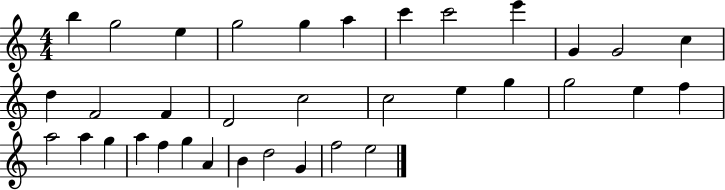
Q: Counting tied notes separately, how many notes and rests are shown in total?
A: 35